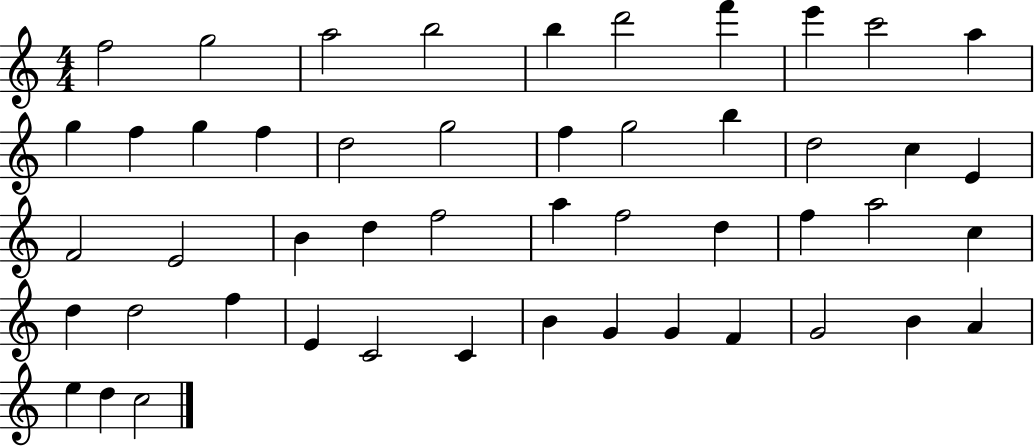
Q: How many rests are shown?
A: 0